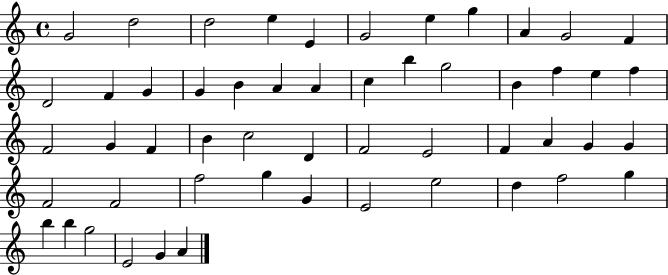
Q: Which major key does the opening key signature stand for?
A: C major